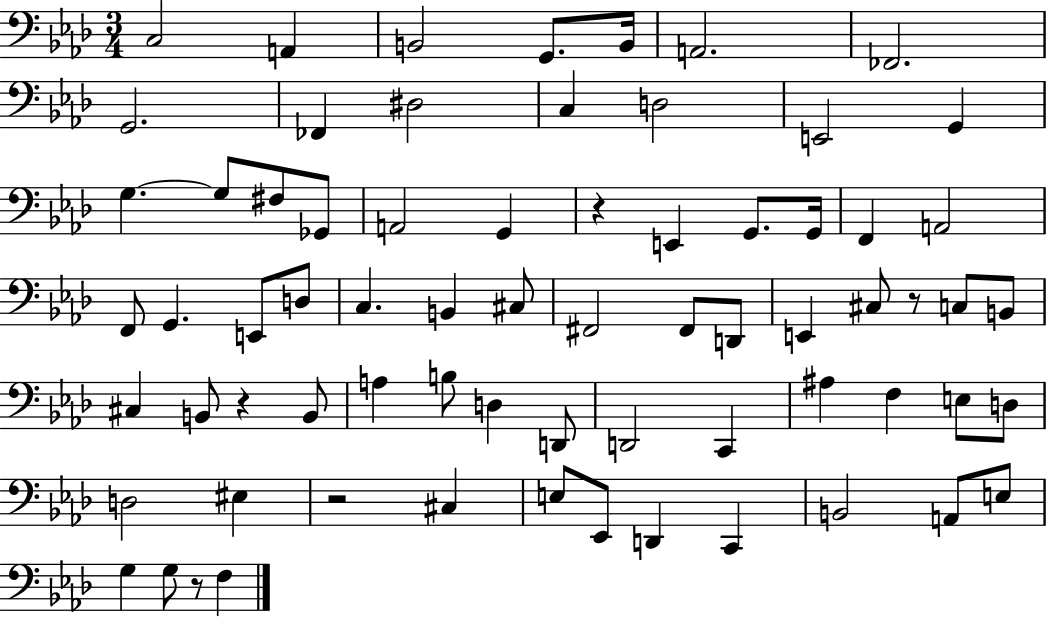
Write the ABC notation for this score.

X:1
T:
M:3/4
L:1/8
K:Ab clef=bass
C,4 =A,,2 | =B,,4 G,,3/2 =B,,/2 | =A,,6 | _F,,6 |
G,,6 | _F,,2 ^D,4 | C,2 =D,4 | =E,,4 G,,2 |
G,3- G, ^F, _G,, | =A,,4 G,,2 | z2 =E,,2 G,,3/2 G,,/2 | F,,2 =A,,4 |
F,, G,,3 =E,, =D, | C,3 =B,,2 ^C, | ^F,,4 ^F,, =D,, | =E,,2 ^C, z =C, =B,, |
^C,2 =B,, z2 =B,, | =A,2 =B, =D,2 =D,, | =D,,4 C,,2 | ^A,2 F,2 =E, =D, |
=D,4 ^E,2 | z4 ^C,2 | =E, _E,, =D,,2 C,,2 | =B,,4 =A,, =E, |
G,2 G, z F,2 |]